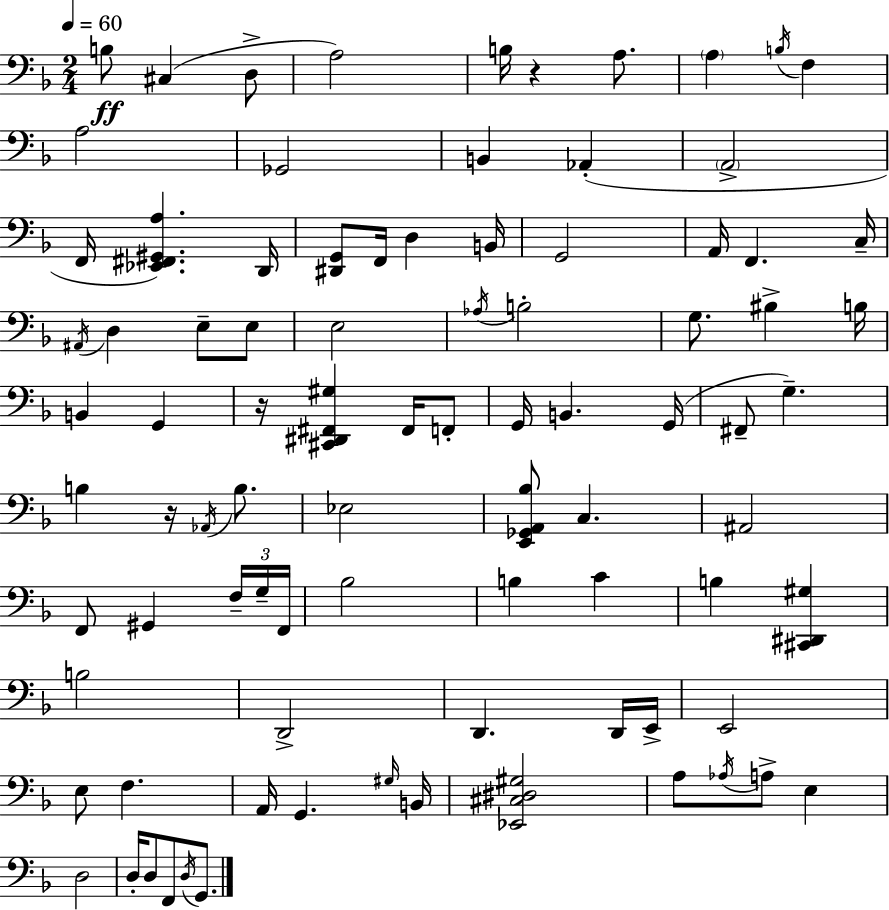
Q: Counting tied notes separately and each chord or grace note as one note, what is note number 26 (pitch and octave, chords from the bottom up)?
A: A#2